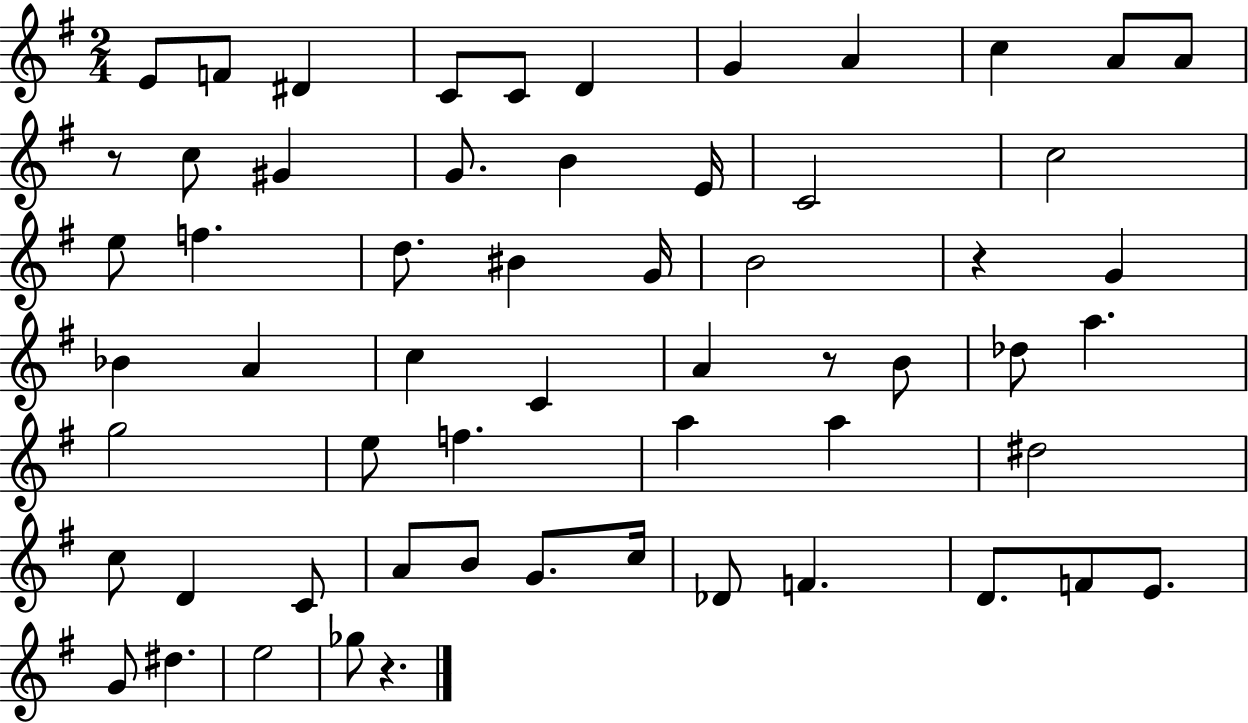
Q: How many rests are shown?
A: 4